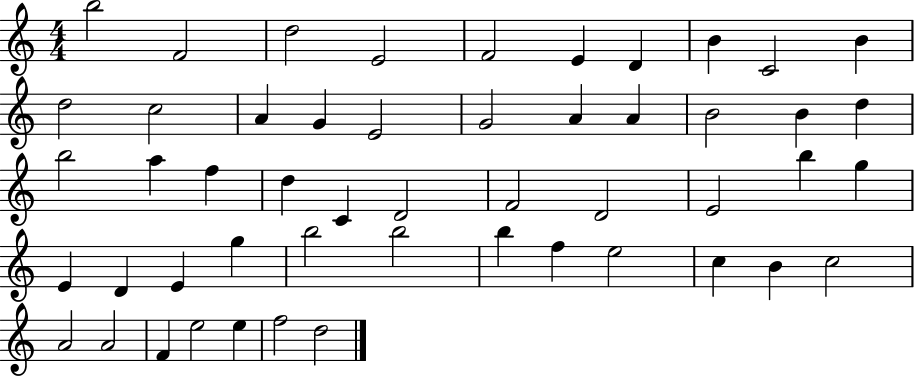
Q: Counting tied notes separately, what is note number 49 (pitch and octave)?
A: E5